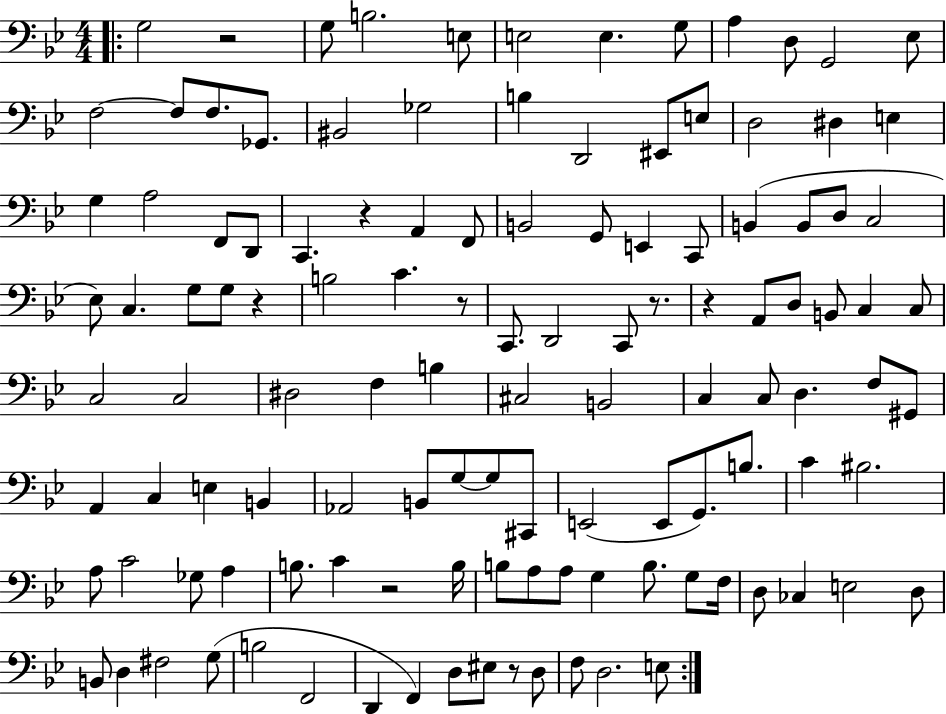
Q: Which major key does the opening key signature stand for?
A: Bb major